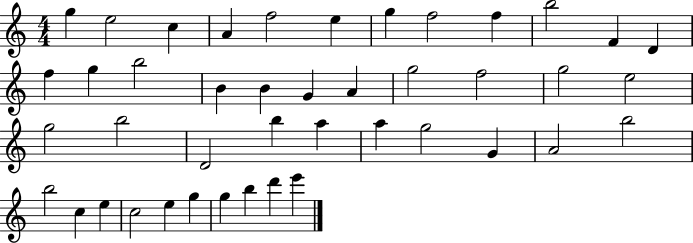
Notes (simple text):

G5/q E5/h C5/q A4/q F5/h E5/q G5/q F5/h F5/q B5/h F4/q D4/q F5/q G5/q B5/h B4/q B4/q G4/q A4/q G5/h F5/h G5/h E5/h G5/h B5/h D4/h B5/q A5/q A5/q G5/h G4/q A4/h B5/h B5/h C5/q E5/q C5/h E5/q G5/q G5/q B5/q D6/q E6/q